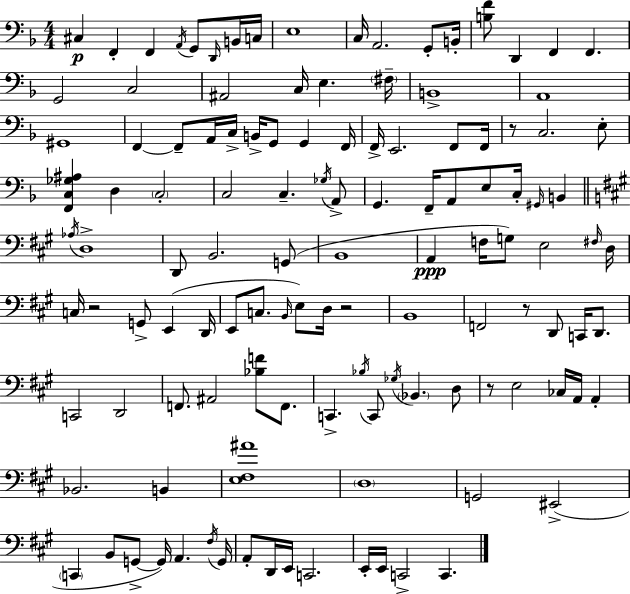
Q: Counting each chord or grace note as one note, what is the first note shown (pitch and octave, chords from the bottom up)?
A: C#3